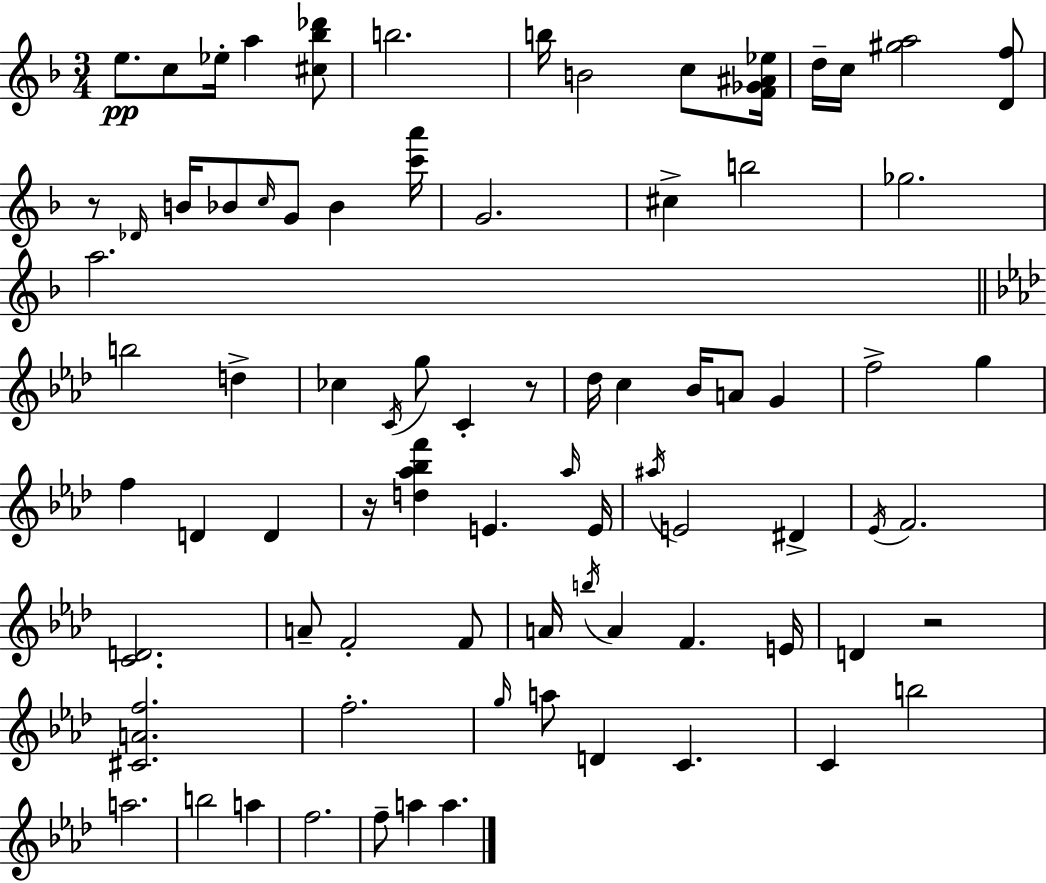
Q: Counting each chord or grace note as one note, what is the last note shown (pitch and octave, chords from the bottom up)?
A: A5